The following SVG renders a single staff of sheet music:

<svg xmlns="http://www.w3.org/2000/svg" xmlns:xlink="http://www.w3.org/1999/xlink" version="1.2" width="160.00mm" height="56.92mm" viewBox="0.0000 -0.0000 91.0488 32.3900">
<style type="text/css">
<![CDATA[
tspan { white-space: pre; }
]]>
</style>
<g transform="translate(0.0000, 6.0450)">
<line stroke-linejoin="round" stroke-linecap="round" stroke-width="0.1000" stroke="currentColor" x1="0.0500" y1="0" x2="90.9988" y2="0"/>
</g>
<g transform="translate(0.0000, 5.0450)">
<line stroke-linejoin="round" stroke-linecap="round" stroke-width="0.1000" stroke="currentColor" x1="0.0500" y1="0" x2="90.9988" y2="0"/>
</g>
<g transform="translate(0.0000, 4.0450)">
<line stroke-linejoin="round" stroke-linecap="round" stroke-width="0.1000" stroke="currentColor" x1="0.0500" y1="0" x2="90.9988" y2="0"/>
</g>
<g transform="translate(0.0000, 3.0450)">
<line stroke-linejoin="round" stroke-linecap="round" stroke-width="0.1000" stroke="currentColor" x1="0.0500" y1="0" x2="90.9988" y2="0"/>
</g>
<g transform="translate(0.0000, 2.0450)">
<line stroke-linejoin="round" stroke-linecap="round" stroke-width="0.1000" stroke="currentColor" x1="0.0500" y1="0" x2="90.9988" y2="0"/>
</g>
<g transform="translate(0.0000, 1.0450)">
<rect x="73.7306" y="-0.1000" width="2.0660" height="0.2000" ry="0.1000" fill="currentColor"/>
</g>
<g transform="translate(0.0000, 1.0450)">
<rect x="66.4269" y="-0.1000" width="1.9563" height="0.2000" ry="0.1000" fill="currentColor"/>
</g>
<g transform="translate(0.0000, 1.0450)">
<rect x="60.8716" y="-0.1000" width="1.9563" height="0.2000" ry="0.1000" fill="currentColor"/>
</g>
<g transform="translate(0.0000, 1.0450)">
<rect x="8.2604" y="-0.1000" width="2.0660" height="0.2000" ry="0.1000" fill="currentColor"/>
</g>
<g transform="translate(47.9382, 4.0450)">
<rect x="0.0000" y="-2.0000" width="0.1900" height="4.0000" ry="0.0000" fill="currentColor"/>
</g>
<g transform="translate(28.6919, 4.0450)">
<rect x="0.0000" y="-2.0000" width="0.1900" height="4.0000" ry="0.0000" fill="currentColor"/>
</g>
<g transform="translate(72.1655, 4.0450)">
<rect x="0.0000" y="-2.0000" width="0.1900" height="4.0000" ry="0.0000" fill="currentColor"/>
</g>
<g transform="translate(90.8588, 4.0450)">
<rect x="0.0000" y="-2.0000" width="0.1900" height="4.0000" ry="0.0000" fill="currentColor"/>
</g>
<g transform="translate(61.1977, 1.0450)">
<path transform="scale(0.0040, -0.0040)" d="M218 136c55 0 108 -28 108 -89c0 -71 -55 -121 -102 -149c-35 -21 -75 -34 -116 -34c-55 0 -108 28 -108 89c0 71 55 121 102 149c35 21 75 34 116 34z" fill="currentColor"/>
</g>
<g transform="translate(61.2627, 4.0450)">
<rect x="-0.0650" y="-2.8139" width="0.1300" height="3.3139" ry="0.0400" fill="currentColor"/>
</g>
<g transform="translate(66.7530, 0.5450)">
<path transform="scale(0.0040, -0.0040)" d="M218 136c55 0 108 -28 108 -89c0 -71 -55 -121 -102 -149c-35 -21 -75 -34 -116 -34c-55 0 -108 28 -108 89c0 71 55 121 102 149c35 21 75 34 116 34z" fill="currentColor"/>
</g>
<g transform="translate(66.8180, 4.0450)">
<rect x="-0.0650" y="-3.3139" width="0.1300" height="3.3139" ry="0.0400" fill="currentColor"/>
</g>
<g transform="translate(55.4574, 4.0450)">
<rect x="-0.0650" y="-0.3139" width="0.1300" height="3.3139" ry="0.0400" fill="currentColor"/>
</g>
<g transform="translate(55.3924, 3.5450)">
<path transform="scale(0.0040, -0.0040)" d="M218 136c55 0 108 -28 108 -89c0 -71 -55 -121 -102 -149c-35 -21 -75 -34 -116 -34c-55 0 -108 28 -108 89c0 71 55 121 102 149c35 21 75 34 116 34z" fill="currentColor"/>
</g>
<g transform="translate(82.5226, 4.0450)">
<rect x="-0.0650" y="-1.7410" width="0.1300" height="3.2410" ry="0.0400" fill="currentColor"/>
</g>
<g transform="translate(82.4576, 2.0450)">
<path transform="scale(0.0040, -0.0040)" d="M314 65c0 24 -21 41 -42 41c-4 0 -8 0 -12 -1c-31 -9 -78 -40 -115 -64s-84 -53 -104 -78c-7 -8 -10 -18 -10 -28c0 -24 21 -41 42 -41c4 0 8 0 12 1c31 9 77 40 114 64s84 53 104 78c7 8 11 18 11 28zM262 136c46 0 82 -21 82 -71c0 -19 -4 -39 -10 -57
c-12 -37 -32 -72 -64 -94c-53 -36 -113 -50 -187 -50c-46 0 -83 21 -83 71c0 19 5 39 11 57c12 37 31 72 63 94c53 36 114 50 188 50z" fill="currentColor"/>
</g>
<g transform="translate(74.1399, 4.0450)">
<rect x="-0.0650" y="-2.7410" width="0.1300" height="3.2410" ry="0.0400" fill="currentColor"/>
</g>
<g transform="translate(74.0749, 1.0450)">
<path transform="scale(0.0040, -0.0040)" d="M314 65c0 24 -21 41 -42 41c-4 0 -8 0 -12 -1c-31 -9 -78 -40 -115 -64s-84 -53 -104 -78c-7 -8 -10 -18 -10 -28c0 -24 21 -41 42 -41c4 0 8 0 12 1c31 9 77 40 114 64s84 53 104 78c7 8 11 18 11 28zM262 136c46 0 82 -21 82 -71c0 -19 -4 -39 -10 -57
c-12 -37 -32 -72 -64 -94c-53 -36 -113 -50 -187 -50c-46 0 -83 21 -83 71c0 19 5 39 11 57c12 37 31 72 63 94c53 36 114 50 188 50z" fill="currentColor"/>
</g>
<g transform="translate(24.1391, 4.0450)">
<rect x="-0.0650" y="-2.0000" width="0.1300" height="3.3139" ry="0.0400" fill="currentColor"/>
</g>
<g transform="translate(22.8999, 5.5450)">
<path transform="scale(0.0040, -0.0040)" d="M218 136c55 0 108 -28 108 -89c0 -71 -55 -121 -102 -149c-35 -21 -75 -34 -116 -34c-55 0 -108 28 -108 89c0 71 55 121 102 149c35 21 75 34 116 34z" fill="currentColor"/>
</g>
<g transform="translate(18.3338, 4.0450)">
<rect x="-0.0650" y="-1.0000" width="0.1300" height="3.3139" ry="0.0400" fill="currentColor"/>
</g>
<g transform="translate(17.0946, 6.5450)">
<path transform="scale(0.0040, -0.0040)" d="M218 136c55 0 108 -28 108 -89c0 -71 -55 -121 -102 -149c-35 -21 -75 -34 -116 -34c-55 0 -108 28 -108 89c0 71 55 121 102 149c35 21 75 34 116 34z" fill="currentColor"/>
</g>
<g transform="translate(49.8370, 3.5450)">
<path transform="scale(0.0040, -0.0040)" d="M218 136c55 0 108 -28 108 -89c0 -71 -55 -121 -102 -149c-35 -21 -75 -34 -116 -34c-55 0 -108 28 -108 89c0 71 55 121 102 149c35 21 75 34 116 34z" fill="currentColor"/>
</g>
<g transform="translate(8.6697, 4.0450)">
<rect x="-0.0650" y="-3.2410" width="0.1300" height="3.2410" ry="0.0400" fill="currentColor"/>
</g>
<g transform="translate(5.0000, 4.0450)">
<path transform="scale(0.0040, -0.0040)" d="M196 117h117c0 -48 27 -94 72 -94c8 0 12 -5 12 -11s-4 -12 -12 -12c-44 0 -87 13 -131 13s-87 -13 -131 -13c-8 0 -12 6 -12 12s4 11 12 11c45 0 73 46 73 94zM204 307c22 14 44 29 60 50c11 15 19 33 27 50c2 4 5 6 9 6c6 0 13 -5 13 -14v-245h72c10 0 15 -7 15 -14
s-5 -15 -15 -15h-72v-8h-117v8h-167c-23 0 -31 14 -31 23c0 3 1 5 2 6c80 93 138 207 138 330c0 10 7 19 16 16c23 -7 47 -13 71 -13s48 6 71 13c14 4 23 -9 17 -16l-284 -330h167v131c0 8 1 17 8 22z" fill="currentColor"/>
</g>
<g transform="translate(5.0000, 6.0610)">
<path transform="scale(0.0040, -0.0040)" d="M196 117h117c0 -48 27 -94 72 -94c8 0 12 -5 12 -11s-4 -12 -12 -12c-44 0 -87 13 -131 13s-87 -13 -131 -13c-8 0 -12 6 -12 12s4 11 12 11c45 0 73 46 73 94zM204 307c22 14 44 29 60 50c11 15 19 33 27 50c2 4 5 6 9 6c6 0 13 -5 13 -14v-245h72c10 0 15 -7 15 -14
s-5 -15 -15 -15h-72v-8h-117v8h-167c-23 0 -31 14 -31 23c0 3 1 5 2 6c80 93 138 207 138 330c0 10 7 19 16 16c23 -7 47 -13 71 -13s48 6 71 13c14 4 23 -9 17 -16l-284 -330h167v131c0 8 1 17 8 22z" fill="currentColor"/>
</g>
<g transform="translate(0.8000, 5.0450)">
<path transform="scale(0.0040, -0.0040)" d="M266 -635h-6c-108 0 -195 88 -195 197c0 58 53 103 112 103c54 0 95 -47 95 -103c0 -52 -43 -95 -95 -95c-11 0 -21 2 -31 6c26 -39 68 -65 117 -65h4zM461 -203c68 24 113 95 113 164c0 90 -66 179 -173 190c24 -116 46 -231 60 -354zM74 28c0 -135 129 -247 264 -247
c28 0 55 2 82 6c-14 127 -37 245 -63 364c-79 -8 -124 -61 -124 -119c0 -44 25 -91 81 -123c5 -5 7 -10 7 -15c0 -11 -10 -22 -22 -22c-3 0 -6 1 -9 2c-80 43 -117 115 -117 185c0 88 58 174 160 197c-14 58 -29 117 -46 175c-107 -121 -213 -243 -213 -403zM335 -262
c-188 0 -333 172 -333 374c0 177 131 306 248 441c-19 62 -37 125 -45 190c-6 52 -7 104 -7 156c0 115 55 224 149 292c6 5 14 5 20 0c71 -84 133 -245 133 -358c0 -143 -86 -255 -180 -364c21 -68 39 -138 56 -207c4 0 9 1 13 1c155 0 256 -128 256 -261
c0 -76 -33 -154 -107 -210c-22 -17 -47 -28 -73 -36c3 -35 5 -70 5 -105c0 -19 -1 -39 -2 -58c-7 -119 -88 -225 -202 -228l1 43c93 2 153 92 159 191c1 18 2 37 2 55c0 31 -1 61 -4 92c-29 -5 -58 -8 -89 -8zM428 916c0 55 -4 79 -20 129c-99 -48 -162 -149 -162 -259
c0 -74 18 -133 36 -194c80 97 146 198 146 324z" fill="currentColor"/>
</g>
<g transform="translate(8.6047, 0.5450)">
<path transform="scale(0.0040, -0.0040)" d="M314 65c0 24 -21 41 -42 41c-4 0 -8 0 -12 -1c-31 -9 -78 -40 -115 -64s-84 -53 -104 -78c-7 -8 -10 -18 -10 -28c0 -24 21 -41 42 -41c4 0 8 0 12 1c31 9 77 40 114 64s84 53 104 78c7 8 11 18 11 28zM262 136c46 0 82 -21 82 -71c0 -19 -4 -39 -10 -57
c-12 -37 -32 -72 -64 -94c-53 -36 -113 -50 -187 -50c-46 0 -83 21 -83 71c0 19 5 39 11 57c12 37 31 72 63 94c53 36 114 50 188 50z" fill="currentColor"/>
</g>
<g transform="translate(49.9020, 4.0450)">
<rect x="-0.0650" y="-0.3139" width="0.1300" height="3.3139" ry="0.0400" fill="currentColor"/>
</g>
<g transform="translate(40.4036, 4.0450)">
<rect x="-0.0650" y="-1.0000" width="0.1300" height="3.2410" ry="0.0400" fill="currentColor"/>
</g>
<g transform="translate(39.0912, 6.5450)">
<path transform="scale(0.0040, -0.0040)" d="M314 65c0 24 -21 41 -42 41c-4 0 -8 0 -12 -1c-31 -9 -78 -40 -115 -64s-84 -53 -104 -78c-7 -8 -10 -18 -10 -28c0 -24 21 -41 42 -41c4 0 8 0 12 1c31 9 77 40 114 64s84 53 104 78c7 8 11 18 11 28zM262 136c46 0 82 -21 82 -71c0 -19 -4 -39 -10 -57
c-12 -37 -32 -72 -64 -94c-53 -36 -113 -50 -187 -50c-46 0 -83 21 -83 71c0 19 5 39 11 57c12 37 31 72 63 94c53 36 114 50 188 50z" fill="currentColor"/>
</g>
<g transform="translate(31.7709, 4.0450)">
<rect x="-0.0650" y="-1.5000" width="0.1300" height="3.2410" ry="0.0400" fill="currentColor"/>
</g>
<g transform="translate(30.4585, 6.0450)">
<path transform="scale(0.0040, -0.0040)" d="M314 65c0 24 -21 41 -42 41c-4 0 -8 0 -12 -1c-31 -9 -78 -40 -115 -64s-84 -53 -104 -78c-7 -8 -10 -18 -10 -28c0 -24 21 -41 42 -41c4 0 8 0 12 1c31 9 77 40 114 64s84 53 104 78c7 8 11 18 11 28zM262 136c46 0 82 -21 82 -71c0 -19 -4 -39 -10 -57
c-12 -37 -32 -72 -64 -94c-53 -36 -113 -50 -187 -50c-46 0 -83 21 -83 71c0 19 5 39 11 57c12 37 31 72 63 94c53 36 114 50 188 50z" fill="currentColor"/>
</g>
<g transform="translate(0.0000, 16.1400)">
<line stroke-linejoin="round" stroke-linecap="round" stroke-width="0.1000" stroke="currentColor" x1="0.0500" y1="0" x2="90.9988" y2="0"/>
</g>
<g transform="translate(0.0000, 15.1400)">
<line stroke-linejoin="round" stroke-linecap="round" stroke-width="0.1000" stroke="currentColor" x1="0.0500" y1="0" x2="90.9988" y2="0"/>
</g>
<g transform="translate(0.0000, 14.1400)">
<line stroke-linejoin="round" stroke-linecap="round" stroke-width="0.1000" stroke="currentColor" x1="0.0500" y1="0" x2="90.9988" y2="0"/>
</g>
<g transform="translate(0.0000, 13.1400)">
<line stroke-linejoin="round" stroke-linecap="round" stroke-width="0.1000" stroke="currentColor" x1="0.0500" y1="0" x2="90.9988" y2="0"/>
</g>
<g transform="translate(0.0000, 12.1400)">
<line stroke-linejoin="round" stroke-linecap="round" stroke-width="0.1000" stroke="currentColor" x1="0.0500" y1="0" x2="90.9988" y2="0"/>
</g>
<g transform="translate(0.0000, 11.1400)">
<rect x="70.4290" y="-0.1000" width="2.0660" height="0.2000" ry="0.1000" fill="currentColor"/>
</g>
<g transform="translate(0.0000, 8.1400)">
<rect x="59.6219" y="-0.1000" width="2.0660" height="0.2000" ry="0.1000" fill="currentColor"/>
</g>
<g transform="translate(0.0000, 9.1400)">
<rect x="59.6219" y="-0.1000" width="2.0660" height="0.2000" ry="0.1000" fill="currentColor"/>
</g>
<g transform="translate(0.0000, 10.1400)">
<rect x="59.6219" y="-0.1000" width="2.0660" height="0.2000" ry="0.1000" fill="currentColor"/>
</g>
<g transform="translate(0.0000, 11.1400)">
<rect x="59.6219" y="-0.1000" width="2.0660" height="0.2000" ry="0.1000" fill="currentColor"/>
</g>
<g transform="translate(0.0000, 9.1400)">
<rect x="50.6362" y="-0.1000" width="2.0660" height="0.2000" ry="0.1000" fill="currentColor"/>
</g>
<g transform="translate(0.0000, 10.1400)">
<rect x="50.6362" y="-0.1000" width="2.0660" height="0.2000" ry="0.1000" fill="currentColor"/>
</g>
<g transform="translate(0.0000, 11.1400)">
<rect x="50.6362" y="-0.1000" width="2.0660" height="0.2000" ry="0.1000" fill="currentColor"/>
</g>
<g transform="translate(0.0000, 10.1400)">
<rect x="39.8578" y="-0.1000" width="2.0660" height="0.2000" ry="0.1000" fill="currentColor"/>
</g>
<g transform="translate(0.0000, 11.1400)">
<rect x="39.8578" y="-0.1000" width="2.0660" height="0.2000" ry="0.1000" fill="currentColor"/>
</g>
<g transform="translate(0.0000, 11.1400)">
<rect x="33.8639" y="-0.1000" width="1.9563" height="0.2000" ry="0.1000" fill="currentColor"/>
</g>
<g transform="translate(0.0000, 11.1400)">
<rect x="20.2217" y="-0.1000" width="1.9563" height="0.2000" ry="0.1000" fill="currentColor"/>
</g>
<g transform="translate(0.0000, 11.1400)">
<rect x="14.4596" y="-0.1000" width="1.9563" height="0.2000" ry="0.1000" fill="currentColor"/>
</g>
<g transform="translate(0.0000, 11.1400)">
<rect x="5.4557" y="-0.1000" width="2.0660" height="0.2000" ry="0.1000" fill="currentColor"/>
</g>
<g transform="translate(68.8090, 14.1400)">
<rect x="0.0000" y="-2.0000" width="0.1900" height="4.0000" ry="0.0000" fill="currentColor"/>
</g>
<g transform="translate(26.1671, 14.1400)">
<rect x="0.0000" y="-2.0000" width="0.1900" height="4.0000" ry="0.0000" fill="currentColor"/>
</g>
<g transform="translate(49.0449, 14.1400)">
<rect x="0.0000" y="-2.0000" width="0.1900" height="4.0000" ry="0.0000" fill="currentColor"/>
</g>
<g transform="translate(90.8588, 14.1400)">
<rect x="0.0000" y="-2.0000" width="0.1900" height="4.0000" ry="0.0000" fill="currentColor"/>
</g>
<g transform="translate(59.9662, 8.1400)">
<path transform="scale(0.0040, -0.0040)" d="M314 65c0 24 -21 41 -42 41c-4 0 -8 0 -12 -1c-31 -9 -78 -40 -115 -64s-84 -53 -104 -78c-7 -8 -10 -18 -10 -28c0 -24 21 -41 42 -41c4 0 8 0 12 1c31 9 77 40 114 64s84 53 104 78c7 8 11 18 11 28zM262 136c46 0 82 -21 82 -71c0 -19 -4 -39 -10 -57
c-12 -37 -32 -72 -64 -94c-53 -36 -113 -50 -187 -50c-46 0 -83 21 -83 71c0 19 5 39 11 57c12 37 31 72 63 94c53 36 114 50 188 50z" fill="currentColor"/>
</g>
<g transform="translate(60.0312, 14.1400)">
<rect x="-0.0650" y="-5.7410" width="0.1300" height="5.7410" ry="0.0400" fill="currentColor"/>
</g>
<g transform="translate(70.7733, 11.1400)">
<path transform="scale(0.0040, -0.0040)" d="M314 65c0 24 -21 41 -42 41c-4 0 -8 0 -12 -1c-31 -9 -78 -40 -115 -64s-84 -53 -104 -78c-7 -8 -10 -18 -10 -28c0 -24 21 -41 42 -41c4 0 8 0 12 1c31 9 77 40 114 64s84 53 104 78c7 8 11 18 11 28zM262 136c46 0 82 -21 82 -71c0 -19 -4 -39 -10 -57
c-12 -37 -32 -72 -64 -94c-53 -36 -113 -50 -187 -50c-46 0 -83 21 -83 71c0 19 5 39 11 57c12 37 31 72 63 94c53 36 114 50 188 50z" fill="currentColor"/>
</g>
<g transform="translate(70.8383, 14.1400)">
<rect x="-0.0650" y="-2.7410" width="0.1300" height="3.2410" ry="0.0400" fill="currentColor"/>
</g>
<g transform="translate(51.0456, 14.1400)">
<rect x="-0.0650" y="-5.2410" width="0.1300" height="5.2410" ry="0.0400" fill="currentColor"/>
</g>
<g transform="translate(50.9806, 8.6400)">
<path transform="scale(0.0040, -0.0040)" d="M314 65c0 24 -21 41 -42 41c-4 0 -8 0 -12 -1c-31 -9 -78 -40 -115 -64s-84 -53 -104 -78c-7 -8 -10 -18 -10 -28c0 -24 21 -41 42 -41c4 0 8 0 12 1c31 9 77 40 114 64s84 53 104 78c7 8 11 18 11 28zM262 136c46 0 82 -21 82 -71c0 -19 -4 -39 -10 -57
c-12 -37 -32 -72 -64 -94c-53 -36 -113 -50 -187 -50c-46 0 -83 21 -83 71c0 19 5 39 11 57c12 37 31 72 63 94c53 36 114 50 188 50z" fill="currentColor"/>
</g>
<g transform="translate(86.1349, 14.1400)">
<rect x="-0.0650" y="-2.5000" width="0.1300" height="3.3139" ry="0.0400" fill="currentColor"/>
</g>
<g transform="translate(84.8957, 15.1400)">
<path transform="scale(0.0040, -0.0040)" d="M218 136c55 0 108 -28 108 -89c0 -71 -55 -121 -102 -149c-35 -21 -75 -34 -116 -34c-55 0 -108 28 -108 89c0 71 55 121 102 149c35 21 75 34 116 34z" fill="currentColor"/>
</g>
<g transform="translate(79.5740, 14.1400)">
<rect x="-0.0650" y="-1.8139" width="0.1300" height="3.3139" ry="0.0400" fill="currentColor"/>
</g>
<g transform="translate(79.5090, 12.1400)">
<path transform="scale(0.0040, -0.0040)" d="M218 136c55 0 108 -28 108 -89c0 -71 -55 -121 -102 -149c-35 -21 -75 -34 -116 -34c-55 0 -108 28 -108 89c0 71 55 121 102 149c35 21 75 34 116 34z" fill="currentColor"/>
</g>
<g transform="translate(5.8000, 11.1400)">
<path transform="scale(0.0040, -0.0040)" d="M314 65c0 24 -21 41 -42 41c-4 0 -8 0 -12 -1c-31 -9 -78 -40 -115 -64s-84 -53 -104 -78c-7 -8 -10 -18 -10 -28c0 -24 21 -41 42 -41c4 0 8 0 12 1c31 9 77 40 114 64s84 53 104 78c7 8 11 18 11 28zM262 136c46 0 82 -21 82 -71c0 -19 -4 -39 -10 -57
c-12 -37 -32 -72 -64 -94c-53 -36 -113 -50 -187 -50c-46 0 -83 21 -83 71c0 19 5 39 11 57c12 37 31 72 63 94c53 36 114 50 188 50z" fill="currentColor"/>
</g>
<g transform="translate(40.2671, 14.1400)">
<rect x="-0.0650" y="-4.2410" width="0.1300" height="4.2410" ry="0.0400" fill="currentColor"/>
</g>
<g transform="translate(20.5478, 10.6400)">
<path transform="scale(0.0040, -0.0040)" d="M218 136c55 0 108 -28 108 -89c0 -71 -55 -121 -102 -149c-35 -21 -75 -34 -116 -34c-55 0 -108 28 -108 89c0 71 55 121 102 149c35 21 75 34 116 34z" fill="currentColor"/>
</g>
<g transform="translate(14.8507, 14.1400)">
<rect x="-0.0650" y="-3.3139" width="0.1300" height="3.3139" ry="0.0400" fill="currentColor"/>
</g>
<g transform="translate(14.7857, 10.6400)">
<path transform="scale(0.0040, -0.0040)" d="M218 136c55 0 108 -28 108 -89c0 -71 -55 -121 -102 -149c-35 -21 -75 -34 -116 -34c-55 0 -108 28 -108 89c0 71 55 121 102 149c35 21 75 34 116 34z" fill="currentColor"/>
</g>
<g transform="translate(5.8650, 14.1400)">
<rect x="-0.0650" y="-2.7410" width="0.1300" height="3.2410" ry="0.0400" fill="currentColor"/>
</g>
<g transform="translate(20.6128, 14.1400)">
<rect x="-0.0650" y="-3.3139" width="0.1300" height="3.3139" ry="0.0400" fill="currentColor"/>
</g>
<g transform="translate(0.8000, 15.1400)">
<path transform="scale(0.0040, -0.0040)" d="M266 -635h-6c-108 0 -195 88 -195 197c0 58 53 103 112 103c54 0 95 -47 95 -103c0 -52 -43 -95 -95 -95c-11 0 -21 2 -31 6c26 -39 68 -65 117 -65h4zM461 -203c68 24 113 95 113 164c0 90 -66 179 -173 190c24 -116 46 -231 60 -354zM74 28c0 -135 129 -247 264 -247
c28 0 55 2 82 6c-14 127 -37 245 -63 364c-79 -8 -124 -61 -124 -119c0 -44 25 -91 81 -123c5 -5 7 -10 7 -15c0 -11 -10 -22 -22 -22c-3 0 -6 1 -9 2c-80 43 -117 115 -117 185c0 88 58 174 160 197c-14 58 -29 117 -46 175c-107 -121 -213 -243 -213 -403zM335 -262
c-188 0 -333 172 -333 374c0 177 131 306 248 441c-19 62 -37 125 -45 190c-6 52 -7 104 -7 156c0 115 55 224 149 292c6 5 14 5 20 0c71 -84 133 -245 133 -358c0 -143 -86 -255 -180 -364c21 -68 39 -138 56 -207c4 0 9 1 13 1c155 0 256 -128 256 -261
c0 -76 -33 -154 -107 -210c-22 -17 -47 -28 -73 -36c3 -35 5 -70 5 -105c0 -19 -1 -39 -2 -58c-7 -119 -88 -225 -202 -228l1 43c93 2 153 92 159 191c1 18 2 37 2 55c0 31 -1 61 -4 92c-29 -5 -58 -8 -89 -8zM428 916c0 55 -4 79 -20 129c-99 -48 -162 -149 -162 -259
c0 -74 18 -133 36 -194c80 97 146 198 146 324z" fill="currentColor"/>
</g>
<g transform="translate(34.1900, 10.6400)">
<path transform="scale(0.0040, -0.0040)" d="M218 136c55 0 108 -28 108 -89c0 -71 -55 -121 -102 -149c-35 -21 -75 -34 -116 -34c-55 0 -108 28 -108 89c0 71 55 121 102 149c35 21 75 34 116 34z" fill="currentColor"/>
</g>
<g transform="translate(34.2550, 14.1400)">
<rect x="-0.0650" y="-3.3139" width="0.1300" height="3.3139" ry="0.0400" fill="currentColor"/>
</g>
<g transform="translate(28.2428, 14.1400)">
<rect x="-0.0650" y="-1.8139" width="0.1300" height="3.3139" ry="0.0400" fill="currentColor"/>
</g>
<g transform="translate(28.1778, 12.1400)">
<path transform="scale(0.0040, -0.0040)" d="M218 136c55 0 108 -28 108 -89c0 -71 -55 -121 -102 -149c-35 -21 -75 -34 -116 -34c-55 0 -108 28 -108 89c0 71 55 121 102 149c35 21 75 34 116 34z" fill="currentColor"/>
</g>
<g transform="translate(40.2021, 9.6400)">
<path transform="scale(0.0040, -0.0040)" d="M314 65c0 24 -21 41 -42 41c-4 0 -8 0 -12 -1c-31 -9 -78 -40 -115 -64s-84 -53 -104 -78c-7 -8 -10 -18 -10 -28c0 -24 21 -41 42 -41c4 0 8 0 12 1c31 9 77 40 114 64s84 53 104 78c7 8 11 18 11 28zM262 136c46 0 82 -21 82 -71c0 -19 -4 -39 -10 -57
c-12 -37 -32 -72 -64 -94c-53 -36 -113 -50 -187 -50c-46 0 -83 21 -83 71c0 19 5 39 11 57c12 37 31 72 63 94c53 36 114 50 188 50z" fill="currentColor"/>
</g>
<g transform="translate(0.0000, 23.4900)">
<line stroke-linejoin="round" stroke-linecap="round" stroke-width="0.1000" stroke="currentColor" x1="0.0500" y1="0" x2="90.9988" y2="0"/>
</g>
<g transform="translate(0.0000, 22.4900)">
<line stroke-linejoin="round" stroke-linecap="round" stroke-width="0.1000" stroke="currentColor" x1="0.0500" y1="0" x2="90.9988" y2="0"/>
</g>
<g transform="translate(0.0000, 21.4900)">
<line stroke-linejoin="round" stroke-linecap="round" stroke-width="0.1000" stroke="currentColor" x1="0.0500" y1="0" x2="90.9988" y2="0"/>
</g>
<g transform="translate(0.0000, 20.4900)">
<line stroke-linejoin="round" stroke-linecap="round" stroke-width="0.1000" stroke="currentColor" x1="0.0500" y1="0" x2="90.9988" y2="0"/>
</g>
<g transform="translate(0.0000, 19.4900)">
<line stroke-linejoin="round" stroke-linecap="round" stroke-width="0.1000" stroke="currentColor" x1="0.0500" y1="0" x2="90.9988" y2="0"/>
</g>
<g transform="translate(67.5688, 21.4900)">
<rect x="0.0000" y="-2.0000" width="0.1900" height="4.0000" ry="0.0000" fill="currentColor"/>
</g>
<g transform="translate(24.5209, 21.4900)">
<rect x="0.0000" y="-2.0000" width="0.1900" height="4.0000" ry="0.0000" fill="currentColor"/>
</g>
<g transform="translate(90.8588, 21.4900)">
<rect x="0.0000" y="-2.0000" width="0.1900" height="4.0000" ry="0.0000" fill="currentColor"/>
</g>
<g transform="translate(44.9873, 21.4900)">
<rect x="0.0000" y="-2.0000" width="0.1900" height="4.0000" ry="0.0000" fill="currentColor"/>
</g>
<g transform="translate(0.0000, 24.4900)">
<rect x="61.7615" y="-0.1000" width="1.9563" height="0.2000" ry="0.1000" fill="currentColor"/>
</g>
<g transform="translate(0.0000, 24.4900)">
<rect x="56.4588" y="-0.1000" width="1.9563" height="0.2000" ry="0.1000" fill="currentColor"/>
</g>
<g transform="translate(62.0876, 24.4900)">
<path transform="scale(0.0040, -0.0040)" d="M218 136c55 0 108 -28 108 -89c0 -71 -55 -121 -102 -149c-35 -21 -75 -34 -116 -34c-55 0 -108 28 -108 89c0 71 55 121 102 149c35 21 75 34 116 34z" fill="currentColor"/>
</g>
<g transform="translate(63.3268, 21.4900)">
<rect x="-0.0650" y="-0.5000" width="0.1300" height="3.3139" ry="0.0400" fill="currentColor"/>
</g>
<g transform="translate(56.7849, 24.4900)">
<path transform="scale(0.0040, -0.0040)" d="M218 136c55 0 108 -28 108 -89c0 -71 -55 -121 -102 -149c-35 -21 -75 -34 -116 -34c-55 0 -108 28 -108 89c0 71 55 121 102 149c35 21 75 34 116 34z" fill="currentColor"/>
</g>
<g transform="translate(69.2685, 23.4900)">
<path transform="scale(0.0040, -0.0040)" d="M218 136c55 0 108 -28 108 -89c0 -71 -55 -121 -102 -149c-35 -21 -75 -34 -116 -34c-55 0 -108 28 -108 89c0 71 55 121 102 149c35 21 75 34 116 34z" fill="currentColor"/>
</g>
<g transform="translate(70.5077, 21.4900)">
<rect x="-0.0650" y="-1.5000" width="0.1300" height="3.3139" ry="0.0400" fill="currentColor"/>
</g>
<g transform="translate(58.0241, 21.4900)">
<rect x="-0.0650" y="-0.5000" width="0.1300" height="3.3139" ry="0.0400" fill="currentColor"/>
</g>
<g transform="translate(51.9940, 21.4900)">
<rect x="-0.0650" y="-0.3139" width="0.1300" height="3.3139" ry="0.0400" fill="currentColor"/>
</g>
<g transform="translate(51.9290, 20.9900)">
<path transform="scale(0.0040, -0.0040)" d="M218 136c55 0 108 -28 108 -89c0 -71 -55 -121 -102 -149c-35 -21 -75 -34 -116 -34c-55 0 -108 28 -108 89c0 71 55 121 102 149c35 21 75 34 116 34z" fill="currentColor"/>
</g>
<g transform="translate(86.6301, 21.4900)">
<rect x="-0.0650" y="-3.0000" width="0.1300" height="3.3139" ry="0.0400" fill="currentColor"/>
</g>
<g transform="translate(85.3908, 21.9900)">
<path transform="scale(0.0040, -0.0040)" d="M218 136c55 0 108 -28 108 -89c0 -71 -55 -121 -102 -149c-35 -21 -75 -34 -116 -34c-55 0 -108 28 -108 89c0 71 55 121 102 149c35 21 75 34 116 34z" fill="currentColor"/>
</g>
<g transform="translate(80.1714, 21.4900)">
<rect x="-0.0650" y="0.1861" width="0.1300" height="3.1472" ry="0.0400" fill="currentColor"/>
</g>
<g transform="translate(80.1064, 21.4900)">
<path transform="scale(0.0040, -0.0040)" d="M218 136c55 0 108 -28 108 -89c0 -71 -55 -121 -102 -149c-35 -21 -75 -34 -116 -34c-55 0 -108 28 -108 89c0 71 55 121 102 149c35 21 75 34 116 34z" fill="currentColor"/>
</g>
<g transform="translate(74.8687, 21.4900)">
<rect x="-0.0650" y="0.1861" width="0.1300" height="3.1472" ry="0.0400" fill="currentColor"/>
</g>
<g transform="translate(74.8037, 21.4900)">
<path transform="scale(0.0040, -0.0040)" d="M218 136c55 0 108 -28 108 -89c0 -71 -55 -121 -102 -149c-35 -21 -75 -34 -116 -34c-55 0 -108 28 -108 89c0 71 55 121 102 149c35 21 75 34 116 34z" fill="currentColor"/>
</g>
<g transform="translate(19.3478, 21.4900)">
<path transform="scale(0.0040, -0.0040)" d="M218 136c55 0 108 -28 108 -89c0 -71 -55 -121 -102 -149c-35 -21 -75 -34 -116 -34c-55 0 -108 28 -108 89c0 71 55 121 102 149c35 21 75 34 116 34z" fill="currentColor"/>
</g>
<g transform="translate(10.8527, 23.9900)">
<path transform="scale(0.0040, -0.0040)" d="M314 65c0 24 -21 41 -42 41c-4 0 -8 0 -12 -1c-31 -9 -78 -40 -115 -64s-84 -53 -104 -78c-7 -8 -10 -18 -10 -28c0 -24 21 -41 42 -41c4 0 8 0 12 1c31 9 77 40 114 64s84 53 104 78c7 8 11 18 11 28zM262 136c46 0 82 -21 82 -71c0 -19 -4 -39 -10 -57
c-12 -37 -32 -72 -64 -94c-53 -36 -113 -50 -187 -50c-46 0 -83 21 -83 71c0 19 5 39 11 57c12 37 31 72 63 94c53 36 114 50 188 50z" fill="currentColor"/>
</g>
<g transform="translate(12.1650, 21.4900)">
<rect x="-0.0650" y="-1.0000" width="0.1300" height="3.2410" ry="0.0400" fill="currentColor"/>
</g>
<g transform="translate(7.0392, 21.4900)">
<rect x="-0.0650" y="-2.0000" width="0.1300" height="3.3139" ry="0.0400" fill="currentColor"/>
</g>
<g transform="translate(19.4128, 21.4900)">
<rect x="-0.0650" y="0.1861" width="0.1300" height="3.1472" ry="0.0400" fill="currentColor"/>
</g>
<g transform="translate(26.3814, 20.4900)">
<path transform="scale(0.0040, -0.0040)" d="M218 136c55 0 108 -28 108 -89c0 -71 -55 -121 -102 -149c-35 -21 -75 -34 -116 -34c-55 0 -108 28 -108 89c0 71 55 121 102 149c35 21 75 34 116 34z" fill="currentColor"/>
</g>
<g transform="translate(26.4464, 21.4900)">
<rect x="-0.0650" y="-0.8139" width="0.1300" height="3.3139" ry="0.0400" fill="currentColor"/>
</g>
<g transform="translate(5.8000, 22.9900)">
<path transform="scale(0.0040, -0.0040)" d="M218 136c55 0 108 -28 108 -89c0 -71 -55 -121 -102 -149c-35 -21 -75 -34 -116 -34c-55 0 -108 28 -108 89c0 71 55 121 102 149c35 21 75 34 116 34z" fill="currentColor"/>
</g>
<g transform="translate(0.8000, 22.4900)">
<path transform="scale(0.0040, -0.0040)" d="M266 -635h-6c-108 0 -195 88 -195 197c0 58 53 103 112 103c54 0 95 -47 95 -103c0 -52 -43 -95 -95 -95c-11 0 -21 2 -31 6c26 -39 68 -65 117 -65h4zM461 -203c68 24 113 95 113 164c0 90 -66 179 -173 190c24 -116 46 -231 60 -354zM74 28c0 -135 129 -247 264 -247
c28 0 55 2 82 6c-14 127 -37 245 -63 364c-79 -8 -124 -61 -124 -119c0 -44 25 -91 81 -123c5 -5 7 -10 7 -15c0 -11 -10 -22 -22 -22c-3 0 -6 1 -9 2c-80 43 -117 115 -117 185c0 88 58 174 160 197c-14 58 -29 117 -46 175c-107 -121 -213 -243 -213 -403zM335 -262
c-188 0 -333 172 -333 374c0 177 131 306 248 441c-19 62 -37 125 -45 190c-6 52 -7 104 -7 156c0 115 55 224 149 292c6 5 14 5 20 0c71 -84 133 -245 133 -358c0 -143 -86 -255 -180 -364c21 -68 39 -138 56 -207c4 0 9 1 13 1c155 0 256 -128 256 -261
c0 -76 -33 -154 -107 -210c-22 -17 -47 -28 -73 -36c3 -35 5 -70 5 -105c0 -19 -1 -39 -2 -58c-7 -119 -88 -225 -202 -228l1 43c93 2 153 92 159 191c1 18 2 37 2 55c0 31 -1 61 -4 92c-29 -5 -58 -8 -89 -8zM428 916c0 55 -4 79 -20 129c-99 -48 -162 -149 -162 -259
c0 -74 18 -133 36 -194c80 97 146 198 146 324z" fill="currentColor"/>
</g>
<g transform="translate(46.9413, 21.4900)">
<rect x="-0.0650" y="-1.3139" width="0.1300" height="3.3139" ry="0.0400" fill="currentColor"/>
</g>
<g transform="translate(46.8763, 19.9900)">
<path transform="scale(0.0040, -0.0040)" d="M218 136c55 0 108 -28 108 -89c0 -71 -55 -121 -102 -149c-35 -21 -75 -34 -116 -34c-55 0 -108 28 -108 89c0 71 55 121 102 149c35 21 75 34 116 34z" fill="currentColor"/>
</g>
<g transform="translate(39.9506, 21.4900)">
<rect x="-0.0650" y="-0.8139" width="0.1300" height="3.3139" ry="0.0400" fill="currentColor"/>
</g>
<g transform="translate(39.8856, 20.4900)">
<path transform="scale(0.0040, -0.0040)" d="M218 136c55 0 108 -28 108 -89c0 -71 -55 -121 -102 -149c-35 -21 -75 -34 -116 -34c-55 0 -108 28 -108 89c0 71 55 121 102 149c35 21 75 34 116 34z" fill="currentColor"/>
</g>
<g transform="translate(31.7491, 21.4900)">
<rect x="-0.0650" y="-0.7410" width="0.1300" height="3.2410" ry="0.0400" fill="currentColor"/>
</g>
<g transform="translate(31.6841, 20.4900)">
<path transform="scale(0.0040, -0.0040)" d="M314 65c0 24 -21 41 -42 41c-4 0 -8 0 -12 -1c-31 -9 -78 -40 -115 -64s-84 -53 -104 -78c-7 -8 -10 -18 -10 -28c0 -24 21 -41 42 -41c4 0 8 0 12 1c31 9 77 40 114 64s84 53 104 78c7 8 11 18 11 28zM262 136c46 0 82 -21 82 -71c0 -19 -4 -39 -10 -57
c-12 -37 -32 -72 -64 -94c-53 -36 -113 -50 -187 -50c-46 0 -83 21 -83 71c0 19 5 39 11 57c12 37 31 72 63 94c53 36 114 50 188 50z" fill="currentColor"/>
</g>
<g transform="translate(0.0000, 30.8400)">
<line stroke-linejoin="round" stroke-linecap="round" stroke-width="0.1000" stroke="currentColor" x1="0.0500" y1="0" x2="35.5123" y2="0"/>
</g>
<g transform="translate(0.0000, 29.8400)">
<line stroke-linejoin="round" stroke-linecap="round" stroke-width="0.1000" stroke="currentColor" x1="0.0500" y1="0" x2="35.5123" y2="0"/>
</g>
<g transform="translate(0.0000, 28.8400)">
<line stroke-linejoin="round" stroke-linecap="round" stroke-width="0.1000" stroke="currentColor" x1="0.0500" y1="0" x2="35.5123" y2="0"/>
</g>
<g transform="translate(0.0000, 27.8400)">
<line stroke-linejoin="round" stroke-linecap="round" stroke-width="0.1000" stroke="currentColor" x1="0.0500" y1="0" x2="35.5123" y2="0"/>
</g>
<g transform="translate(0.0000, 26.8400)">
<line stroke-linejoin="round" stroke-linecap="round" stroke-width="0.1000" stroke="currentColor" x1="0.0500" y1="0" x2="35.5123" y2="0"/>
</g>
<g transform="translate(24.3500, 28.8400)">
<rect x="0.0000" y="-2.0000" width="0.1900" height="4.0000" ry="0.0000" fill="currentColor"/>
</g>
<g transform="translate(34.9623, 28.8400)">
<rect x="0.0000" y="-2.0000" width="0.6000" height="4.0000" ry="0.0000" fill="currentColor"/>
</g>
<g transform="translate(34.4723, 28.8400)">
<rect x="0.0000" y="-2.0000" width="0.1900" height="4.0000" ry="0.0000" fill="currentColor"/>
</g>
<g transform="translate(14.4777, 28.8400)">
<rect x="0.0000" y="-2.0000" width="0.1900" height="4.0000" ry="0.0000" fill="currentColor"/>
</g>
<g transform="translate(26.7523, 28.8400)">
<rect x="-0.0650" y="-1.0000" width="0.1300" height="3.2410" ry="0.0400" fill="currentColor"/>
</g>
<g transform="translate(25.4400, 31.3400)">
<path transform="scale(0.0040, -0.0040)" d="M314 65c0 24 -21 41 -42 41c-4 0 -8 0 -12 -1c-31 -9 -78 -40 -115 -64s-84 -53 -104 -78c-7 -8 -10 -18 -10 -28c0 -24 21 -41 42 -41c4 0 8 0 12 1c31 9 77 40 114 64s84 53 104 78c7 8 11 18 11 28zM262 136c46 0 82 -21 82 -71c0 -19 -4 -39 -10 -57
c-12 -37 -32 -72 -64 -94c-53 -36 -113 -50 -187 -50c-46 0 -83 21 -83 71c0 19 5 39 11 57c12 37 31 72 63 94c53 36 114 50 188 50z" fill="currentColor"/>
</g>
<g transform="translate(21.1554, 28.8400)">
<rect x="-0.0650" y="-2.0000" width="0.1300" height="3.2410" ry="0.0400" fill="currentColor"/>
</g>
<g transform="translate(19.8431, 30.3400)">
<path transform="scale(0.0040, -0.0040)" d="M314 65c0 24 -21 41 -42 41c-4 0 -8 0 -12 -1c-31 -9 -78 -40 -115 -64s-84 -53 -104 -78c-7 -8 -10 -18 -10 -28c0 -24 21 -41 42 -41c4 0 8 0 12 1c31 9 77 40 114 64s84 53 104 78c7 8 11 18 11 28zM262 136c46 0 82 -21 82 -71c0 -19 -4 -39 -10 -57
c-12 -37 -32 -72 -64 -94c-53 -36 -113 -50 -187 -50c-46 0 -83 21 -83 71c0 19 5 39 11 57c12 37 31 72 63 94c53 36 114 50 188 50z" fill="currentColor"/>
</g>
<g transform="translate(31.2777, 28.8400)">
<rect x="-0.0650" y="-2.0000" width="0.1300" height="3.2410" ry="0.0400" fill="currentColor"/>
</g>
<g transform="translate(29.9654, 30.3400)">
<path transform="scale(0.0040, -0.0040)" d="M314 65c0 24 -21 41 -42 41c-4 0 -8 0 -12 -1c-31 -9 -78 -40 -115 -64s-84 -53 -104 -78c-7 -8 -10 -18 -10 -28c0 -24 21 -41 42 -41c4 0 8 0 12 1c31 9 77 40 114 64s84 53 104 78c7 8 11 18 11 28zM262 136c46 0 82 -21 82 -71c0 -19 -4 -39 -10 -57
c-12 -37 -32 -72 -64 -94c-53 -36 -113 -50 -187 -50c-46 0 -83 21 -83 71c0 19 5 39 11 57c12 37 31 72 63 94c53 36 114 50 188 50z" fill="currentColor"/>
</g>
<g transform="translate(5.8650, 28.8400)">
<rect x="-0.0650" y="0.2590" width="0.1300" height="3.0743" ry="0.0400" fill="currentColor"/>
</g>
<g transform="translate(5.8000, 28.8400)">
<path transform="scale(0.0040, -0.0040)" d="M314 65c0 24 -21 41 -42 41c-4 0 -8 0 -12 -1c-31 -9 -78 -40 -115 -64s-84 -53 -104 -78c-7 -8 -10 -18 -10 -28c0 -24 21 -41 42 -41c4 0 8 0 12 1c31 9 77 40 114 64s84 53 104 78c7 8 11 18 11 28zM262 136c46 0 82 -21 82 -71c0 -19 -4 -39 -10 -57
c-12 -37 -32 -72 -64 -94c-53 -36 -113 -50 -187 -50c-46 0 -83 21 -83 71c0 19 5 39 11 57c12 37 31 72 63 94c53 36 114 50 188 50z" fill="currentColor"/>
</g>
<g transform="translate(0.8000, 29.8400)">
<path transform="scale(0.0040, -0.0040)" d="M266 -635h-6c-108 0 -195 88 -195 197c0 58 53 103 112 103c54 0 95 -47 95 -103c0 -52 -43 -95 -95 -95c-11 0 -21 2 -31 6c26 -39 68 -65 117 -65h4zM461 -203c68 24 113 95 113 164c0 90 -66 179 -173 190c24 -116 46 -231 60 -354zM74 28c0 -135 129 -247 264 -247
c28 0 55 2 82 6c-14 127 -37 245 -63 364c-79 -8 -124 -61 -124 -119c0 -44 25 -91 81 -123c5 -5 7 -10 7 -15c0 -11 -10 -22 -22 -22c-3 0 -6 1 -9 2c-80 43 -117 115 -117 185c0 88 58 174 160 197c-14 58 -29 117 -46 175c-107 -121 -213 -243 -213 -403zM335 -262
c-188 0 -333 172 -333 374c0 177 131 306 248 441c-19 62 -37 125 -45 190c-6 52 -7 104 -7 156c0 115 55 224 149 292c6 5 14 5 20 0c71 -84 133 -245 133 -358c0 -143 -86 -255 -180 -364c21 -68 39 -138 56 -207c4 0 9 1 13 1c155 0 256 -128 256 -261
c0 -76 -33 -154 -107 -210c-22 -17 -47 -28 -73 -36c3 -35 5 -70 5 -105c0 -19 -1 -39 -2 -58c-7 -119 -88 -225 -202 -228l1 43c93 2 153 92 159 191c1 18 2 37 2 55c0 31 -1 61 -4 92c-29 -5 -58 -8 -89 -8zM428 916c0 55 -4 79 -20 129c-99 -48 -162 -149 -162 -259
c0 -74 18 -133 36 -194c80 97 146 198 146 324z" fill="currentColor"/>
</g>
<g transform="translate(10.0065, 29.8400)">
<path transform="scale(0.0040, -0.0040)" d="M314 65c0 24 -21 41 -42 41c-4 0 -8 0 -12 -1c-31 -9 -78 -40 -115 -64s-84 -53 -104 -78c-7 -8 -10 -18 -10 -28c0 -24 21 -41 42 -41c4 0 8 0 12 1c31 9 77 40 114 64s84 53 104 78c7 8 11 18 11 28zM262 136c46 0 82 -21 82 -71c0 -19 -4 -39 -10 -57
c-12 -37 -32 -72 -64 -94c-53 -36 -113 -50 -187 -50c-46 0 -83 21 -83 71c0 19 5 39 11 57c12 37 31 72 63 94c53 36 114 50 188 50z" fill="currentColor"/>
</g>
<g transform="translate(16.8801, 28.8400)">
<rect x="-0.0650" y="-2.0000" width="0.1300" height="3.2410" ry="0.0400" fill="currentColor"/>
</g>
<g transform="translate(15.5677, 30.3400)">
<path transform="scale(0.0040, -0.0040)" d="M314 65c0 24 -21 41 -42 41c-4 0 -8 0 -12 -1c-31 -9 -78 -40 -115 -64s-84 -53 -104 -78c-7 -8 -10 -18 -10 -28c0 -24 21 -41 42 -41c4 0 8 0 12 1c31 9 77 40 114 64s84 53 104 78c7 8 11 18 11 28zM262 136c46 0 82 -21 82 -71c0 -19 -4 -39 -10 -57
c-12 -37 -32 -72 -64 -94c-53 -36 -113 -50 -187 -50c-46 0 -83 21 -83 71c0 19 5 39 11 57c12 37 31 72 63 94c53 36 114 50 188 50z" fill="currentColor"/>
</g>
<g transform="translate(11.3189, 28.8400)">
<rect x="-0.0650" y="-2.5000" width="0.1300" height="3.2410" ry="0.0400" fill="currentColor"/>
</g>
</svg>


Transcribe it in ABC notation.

X:1
T:
M:4/4
L:1/8
K:C
b4 D2 F2 | E4 D4 | c2 c2 a2 b2 | a4 f4 |
a4 b2 b2 | f2 b2 d'4 | f'4 g'4 | a4 f2 G2 |
F2 D4 B2 | d2 d4 d2 | e2 c2 C2 C2 | E2 B2 B2 A2 |
B4 G4 | F4 F4 | D4 F4 |]